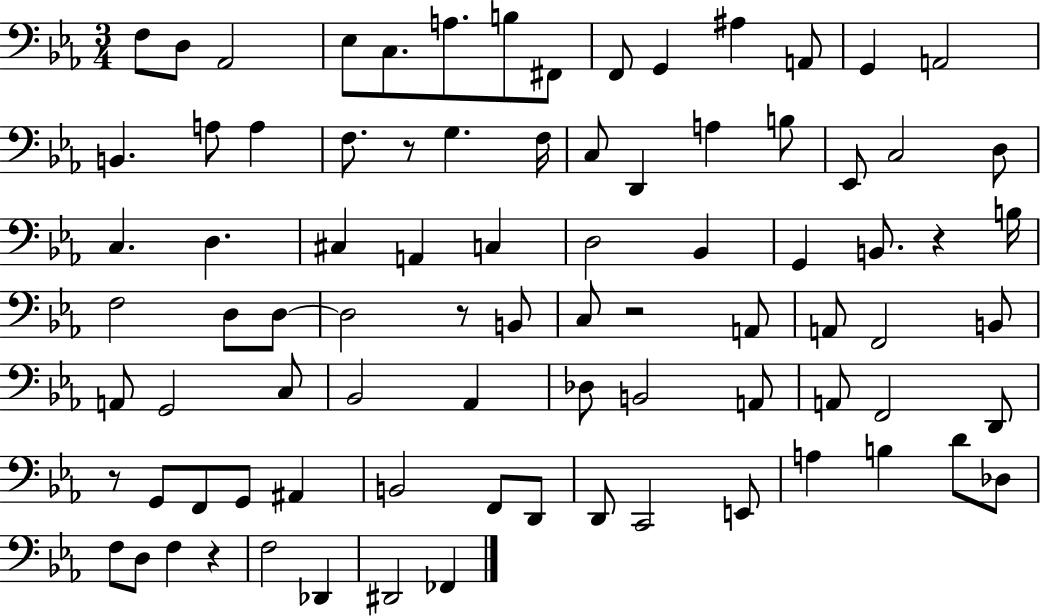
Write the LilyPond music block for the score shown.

{
  \clef bass
  \numericTimeSignature
  \time 3/4
  \key ees \major
  f8 d8 aes,2 | ees8 c8. a8. b8 fis,8 | f,8 g,4 ais4 a,8 | g,4 a,2 | \break b,4. a8 a4 | f8. r8 g4. f16 | c8 d,4 a4 b8 | ees,8 c2 d8 | \break c4. d4. | cis4 a,4 c4 | d2 bes,4 | g,4 b,8. r4 b16 | \break f2 d8 d8~ | d2 r8 b,8 | c8 r2 a,8 | a,8 f,2 b,8 | \break a,8 g,2 c8 | bes,2 aes,4 | des8 b,2 a,8 | a,8 f,2 d,8 | \break r8 g,8 f,8 g,8 ais,4 | b,2 f,8 d,8 | d,8 c,2 e,8 | a4 b4 d'8 des8 | \break f8 d8 f4 r4 | f2 des,4 | dis,2 fes,4 | \bar "|."
}